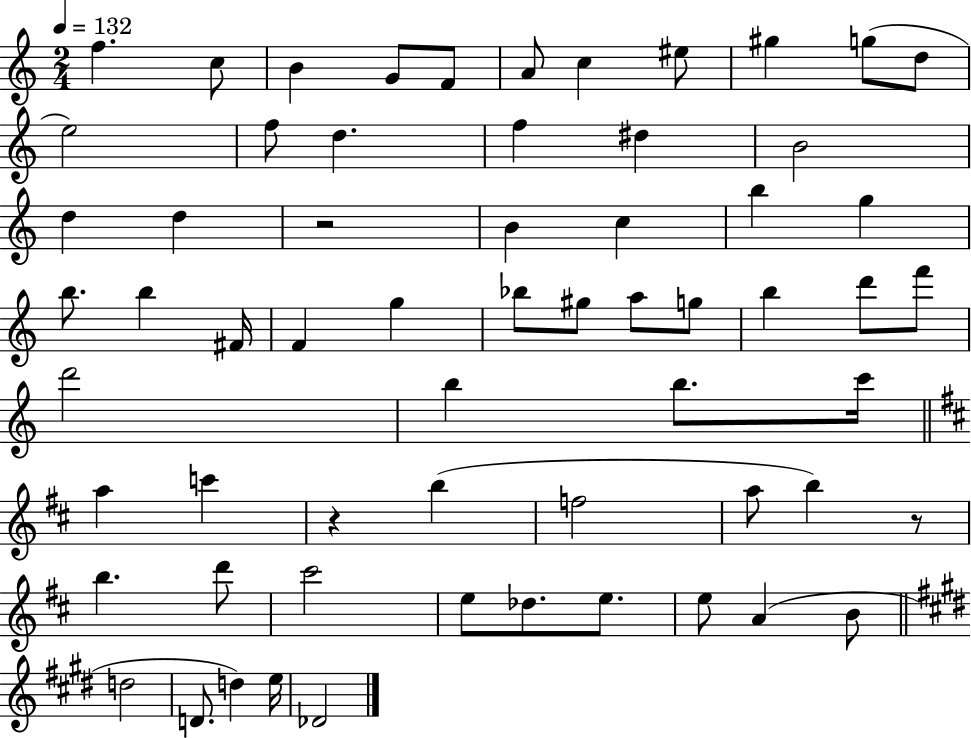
F5/q. C5/e B4/q G4/e F4/e A4/e C5/q E#5/e G#5/q G5/e D5/e E5/h F5/e D5/q. F5/q D#5/q B4/h D5/q D5/q R/h B4/q C5/q B5/q G5/q B5/e. B5/q F#4/s F4/q G5/q Bb5/e G#5/e A5/e G5/e B5/q D6/e F6/e D6/h B5/q B5/e. C6/s A5/q C6/q R/q B5/q F5/h A5/e B5/q R/e B5/q. D6/e C#6/h E5/e Db5/e. E5/e. E5/e A4/q B4/e D5/h D4/e. D5/q E5/s Db4/h